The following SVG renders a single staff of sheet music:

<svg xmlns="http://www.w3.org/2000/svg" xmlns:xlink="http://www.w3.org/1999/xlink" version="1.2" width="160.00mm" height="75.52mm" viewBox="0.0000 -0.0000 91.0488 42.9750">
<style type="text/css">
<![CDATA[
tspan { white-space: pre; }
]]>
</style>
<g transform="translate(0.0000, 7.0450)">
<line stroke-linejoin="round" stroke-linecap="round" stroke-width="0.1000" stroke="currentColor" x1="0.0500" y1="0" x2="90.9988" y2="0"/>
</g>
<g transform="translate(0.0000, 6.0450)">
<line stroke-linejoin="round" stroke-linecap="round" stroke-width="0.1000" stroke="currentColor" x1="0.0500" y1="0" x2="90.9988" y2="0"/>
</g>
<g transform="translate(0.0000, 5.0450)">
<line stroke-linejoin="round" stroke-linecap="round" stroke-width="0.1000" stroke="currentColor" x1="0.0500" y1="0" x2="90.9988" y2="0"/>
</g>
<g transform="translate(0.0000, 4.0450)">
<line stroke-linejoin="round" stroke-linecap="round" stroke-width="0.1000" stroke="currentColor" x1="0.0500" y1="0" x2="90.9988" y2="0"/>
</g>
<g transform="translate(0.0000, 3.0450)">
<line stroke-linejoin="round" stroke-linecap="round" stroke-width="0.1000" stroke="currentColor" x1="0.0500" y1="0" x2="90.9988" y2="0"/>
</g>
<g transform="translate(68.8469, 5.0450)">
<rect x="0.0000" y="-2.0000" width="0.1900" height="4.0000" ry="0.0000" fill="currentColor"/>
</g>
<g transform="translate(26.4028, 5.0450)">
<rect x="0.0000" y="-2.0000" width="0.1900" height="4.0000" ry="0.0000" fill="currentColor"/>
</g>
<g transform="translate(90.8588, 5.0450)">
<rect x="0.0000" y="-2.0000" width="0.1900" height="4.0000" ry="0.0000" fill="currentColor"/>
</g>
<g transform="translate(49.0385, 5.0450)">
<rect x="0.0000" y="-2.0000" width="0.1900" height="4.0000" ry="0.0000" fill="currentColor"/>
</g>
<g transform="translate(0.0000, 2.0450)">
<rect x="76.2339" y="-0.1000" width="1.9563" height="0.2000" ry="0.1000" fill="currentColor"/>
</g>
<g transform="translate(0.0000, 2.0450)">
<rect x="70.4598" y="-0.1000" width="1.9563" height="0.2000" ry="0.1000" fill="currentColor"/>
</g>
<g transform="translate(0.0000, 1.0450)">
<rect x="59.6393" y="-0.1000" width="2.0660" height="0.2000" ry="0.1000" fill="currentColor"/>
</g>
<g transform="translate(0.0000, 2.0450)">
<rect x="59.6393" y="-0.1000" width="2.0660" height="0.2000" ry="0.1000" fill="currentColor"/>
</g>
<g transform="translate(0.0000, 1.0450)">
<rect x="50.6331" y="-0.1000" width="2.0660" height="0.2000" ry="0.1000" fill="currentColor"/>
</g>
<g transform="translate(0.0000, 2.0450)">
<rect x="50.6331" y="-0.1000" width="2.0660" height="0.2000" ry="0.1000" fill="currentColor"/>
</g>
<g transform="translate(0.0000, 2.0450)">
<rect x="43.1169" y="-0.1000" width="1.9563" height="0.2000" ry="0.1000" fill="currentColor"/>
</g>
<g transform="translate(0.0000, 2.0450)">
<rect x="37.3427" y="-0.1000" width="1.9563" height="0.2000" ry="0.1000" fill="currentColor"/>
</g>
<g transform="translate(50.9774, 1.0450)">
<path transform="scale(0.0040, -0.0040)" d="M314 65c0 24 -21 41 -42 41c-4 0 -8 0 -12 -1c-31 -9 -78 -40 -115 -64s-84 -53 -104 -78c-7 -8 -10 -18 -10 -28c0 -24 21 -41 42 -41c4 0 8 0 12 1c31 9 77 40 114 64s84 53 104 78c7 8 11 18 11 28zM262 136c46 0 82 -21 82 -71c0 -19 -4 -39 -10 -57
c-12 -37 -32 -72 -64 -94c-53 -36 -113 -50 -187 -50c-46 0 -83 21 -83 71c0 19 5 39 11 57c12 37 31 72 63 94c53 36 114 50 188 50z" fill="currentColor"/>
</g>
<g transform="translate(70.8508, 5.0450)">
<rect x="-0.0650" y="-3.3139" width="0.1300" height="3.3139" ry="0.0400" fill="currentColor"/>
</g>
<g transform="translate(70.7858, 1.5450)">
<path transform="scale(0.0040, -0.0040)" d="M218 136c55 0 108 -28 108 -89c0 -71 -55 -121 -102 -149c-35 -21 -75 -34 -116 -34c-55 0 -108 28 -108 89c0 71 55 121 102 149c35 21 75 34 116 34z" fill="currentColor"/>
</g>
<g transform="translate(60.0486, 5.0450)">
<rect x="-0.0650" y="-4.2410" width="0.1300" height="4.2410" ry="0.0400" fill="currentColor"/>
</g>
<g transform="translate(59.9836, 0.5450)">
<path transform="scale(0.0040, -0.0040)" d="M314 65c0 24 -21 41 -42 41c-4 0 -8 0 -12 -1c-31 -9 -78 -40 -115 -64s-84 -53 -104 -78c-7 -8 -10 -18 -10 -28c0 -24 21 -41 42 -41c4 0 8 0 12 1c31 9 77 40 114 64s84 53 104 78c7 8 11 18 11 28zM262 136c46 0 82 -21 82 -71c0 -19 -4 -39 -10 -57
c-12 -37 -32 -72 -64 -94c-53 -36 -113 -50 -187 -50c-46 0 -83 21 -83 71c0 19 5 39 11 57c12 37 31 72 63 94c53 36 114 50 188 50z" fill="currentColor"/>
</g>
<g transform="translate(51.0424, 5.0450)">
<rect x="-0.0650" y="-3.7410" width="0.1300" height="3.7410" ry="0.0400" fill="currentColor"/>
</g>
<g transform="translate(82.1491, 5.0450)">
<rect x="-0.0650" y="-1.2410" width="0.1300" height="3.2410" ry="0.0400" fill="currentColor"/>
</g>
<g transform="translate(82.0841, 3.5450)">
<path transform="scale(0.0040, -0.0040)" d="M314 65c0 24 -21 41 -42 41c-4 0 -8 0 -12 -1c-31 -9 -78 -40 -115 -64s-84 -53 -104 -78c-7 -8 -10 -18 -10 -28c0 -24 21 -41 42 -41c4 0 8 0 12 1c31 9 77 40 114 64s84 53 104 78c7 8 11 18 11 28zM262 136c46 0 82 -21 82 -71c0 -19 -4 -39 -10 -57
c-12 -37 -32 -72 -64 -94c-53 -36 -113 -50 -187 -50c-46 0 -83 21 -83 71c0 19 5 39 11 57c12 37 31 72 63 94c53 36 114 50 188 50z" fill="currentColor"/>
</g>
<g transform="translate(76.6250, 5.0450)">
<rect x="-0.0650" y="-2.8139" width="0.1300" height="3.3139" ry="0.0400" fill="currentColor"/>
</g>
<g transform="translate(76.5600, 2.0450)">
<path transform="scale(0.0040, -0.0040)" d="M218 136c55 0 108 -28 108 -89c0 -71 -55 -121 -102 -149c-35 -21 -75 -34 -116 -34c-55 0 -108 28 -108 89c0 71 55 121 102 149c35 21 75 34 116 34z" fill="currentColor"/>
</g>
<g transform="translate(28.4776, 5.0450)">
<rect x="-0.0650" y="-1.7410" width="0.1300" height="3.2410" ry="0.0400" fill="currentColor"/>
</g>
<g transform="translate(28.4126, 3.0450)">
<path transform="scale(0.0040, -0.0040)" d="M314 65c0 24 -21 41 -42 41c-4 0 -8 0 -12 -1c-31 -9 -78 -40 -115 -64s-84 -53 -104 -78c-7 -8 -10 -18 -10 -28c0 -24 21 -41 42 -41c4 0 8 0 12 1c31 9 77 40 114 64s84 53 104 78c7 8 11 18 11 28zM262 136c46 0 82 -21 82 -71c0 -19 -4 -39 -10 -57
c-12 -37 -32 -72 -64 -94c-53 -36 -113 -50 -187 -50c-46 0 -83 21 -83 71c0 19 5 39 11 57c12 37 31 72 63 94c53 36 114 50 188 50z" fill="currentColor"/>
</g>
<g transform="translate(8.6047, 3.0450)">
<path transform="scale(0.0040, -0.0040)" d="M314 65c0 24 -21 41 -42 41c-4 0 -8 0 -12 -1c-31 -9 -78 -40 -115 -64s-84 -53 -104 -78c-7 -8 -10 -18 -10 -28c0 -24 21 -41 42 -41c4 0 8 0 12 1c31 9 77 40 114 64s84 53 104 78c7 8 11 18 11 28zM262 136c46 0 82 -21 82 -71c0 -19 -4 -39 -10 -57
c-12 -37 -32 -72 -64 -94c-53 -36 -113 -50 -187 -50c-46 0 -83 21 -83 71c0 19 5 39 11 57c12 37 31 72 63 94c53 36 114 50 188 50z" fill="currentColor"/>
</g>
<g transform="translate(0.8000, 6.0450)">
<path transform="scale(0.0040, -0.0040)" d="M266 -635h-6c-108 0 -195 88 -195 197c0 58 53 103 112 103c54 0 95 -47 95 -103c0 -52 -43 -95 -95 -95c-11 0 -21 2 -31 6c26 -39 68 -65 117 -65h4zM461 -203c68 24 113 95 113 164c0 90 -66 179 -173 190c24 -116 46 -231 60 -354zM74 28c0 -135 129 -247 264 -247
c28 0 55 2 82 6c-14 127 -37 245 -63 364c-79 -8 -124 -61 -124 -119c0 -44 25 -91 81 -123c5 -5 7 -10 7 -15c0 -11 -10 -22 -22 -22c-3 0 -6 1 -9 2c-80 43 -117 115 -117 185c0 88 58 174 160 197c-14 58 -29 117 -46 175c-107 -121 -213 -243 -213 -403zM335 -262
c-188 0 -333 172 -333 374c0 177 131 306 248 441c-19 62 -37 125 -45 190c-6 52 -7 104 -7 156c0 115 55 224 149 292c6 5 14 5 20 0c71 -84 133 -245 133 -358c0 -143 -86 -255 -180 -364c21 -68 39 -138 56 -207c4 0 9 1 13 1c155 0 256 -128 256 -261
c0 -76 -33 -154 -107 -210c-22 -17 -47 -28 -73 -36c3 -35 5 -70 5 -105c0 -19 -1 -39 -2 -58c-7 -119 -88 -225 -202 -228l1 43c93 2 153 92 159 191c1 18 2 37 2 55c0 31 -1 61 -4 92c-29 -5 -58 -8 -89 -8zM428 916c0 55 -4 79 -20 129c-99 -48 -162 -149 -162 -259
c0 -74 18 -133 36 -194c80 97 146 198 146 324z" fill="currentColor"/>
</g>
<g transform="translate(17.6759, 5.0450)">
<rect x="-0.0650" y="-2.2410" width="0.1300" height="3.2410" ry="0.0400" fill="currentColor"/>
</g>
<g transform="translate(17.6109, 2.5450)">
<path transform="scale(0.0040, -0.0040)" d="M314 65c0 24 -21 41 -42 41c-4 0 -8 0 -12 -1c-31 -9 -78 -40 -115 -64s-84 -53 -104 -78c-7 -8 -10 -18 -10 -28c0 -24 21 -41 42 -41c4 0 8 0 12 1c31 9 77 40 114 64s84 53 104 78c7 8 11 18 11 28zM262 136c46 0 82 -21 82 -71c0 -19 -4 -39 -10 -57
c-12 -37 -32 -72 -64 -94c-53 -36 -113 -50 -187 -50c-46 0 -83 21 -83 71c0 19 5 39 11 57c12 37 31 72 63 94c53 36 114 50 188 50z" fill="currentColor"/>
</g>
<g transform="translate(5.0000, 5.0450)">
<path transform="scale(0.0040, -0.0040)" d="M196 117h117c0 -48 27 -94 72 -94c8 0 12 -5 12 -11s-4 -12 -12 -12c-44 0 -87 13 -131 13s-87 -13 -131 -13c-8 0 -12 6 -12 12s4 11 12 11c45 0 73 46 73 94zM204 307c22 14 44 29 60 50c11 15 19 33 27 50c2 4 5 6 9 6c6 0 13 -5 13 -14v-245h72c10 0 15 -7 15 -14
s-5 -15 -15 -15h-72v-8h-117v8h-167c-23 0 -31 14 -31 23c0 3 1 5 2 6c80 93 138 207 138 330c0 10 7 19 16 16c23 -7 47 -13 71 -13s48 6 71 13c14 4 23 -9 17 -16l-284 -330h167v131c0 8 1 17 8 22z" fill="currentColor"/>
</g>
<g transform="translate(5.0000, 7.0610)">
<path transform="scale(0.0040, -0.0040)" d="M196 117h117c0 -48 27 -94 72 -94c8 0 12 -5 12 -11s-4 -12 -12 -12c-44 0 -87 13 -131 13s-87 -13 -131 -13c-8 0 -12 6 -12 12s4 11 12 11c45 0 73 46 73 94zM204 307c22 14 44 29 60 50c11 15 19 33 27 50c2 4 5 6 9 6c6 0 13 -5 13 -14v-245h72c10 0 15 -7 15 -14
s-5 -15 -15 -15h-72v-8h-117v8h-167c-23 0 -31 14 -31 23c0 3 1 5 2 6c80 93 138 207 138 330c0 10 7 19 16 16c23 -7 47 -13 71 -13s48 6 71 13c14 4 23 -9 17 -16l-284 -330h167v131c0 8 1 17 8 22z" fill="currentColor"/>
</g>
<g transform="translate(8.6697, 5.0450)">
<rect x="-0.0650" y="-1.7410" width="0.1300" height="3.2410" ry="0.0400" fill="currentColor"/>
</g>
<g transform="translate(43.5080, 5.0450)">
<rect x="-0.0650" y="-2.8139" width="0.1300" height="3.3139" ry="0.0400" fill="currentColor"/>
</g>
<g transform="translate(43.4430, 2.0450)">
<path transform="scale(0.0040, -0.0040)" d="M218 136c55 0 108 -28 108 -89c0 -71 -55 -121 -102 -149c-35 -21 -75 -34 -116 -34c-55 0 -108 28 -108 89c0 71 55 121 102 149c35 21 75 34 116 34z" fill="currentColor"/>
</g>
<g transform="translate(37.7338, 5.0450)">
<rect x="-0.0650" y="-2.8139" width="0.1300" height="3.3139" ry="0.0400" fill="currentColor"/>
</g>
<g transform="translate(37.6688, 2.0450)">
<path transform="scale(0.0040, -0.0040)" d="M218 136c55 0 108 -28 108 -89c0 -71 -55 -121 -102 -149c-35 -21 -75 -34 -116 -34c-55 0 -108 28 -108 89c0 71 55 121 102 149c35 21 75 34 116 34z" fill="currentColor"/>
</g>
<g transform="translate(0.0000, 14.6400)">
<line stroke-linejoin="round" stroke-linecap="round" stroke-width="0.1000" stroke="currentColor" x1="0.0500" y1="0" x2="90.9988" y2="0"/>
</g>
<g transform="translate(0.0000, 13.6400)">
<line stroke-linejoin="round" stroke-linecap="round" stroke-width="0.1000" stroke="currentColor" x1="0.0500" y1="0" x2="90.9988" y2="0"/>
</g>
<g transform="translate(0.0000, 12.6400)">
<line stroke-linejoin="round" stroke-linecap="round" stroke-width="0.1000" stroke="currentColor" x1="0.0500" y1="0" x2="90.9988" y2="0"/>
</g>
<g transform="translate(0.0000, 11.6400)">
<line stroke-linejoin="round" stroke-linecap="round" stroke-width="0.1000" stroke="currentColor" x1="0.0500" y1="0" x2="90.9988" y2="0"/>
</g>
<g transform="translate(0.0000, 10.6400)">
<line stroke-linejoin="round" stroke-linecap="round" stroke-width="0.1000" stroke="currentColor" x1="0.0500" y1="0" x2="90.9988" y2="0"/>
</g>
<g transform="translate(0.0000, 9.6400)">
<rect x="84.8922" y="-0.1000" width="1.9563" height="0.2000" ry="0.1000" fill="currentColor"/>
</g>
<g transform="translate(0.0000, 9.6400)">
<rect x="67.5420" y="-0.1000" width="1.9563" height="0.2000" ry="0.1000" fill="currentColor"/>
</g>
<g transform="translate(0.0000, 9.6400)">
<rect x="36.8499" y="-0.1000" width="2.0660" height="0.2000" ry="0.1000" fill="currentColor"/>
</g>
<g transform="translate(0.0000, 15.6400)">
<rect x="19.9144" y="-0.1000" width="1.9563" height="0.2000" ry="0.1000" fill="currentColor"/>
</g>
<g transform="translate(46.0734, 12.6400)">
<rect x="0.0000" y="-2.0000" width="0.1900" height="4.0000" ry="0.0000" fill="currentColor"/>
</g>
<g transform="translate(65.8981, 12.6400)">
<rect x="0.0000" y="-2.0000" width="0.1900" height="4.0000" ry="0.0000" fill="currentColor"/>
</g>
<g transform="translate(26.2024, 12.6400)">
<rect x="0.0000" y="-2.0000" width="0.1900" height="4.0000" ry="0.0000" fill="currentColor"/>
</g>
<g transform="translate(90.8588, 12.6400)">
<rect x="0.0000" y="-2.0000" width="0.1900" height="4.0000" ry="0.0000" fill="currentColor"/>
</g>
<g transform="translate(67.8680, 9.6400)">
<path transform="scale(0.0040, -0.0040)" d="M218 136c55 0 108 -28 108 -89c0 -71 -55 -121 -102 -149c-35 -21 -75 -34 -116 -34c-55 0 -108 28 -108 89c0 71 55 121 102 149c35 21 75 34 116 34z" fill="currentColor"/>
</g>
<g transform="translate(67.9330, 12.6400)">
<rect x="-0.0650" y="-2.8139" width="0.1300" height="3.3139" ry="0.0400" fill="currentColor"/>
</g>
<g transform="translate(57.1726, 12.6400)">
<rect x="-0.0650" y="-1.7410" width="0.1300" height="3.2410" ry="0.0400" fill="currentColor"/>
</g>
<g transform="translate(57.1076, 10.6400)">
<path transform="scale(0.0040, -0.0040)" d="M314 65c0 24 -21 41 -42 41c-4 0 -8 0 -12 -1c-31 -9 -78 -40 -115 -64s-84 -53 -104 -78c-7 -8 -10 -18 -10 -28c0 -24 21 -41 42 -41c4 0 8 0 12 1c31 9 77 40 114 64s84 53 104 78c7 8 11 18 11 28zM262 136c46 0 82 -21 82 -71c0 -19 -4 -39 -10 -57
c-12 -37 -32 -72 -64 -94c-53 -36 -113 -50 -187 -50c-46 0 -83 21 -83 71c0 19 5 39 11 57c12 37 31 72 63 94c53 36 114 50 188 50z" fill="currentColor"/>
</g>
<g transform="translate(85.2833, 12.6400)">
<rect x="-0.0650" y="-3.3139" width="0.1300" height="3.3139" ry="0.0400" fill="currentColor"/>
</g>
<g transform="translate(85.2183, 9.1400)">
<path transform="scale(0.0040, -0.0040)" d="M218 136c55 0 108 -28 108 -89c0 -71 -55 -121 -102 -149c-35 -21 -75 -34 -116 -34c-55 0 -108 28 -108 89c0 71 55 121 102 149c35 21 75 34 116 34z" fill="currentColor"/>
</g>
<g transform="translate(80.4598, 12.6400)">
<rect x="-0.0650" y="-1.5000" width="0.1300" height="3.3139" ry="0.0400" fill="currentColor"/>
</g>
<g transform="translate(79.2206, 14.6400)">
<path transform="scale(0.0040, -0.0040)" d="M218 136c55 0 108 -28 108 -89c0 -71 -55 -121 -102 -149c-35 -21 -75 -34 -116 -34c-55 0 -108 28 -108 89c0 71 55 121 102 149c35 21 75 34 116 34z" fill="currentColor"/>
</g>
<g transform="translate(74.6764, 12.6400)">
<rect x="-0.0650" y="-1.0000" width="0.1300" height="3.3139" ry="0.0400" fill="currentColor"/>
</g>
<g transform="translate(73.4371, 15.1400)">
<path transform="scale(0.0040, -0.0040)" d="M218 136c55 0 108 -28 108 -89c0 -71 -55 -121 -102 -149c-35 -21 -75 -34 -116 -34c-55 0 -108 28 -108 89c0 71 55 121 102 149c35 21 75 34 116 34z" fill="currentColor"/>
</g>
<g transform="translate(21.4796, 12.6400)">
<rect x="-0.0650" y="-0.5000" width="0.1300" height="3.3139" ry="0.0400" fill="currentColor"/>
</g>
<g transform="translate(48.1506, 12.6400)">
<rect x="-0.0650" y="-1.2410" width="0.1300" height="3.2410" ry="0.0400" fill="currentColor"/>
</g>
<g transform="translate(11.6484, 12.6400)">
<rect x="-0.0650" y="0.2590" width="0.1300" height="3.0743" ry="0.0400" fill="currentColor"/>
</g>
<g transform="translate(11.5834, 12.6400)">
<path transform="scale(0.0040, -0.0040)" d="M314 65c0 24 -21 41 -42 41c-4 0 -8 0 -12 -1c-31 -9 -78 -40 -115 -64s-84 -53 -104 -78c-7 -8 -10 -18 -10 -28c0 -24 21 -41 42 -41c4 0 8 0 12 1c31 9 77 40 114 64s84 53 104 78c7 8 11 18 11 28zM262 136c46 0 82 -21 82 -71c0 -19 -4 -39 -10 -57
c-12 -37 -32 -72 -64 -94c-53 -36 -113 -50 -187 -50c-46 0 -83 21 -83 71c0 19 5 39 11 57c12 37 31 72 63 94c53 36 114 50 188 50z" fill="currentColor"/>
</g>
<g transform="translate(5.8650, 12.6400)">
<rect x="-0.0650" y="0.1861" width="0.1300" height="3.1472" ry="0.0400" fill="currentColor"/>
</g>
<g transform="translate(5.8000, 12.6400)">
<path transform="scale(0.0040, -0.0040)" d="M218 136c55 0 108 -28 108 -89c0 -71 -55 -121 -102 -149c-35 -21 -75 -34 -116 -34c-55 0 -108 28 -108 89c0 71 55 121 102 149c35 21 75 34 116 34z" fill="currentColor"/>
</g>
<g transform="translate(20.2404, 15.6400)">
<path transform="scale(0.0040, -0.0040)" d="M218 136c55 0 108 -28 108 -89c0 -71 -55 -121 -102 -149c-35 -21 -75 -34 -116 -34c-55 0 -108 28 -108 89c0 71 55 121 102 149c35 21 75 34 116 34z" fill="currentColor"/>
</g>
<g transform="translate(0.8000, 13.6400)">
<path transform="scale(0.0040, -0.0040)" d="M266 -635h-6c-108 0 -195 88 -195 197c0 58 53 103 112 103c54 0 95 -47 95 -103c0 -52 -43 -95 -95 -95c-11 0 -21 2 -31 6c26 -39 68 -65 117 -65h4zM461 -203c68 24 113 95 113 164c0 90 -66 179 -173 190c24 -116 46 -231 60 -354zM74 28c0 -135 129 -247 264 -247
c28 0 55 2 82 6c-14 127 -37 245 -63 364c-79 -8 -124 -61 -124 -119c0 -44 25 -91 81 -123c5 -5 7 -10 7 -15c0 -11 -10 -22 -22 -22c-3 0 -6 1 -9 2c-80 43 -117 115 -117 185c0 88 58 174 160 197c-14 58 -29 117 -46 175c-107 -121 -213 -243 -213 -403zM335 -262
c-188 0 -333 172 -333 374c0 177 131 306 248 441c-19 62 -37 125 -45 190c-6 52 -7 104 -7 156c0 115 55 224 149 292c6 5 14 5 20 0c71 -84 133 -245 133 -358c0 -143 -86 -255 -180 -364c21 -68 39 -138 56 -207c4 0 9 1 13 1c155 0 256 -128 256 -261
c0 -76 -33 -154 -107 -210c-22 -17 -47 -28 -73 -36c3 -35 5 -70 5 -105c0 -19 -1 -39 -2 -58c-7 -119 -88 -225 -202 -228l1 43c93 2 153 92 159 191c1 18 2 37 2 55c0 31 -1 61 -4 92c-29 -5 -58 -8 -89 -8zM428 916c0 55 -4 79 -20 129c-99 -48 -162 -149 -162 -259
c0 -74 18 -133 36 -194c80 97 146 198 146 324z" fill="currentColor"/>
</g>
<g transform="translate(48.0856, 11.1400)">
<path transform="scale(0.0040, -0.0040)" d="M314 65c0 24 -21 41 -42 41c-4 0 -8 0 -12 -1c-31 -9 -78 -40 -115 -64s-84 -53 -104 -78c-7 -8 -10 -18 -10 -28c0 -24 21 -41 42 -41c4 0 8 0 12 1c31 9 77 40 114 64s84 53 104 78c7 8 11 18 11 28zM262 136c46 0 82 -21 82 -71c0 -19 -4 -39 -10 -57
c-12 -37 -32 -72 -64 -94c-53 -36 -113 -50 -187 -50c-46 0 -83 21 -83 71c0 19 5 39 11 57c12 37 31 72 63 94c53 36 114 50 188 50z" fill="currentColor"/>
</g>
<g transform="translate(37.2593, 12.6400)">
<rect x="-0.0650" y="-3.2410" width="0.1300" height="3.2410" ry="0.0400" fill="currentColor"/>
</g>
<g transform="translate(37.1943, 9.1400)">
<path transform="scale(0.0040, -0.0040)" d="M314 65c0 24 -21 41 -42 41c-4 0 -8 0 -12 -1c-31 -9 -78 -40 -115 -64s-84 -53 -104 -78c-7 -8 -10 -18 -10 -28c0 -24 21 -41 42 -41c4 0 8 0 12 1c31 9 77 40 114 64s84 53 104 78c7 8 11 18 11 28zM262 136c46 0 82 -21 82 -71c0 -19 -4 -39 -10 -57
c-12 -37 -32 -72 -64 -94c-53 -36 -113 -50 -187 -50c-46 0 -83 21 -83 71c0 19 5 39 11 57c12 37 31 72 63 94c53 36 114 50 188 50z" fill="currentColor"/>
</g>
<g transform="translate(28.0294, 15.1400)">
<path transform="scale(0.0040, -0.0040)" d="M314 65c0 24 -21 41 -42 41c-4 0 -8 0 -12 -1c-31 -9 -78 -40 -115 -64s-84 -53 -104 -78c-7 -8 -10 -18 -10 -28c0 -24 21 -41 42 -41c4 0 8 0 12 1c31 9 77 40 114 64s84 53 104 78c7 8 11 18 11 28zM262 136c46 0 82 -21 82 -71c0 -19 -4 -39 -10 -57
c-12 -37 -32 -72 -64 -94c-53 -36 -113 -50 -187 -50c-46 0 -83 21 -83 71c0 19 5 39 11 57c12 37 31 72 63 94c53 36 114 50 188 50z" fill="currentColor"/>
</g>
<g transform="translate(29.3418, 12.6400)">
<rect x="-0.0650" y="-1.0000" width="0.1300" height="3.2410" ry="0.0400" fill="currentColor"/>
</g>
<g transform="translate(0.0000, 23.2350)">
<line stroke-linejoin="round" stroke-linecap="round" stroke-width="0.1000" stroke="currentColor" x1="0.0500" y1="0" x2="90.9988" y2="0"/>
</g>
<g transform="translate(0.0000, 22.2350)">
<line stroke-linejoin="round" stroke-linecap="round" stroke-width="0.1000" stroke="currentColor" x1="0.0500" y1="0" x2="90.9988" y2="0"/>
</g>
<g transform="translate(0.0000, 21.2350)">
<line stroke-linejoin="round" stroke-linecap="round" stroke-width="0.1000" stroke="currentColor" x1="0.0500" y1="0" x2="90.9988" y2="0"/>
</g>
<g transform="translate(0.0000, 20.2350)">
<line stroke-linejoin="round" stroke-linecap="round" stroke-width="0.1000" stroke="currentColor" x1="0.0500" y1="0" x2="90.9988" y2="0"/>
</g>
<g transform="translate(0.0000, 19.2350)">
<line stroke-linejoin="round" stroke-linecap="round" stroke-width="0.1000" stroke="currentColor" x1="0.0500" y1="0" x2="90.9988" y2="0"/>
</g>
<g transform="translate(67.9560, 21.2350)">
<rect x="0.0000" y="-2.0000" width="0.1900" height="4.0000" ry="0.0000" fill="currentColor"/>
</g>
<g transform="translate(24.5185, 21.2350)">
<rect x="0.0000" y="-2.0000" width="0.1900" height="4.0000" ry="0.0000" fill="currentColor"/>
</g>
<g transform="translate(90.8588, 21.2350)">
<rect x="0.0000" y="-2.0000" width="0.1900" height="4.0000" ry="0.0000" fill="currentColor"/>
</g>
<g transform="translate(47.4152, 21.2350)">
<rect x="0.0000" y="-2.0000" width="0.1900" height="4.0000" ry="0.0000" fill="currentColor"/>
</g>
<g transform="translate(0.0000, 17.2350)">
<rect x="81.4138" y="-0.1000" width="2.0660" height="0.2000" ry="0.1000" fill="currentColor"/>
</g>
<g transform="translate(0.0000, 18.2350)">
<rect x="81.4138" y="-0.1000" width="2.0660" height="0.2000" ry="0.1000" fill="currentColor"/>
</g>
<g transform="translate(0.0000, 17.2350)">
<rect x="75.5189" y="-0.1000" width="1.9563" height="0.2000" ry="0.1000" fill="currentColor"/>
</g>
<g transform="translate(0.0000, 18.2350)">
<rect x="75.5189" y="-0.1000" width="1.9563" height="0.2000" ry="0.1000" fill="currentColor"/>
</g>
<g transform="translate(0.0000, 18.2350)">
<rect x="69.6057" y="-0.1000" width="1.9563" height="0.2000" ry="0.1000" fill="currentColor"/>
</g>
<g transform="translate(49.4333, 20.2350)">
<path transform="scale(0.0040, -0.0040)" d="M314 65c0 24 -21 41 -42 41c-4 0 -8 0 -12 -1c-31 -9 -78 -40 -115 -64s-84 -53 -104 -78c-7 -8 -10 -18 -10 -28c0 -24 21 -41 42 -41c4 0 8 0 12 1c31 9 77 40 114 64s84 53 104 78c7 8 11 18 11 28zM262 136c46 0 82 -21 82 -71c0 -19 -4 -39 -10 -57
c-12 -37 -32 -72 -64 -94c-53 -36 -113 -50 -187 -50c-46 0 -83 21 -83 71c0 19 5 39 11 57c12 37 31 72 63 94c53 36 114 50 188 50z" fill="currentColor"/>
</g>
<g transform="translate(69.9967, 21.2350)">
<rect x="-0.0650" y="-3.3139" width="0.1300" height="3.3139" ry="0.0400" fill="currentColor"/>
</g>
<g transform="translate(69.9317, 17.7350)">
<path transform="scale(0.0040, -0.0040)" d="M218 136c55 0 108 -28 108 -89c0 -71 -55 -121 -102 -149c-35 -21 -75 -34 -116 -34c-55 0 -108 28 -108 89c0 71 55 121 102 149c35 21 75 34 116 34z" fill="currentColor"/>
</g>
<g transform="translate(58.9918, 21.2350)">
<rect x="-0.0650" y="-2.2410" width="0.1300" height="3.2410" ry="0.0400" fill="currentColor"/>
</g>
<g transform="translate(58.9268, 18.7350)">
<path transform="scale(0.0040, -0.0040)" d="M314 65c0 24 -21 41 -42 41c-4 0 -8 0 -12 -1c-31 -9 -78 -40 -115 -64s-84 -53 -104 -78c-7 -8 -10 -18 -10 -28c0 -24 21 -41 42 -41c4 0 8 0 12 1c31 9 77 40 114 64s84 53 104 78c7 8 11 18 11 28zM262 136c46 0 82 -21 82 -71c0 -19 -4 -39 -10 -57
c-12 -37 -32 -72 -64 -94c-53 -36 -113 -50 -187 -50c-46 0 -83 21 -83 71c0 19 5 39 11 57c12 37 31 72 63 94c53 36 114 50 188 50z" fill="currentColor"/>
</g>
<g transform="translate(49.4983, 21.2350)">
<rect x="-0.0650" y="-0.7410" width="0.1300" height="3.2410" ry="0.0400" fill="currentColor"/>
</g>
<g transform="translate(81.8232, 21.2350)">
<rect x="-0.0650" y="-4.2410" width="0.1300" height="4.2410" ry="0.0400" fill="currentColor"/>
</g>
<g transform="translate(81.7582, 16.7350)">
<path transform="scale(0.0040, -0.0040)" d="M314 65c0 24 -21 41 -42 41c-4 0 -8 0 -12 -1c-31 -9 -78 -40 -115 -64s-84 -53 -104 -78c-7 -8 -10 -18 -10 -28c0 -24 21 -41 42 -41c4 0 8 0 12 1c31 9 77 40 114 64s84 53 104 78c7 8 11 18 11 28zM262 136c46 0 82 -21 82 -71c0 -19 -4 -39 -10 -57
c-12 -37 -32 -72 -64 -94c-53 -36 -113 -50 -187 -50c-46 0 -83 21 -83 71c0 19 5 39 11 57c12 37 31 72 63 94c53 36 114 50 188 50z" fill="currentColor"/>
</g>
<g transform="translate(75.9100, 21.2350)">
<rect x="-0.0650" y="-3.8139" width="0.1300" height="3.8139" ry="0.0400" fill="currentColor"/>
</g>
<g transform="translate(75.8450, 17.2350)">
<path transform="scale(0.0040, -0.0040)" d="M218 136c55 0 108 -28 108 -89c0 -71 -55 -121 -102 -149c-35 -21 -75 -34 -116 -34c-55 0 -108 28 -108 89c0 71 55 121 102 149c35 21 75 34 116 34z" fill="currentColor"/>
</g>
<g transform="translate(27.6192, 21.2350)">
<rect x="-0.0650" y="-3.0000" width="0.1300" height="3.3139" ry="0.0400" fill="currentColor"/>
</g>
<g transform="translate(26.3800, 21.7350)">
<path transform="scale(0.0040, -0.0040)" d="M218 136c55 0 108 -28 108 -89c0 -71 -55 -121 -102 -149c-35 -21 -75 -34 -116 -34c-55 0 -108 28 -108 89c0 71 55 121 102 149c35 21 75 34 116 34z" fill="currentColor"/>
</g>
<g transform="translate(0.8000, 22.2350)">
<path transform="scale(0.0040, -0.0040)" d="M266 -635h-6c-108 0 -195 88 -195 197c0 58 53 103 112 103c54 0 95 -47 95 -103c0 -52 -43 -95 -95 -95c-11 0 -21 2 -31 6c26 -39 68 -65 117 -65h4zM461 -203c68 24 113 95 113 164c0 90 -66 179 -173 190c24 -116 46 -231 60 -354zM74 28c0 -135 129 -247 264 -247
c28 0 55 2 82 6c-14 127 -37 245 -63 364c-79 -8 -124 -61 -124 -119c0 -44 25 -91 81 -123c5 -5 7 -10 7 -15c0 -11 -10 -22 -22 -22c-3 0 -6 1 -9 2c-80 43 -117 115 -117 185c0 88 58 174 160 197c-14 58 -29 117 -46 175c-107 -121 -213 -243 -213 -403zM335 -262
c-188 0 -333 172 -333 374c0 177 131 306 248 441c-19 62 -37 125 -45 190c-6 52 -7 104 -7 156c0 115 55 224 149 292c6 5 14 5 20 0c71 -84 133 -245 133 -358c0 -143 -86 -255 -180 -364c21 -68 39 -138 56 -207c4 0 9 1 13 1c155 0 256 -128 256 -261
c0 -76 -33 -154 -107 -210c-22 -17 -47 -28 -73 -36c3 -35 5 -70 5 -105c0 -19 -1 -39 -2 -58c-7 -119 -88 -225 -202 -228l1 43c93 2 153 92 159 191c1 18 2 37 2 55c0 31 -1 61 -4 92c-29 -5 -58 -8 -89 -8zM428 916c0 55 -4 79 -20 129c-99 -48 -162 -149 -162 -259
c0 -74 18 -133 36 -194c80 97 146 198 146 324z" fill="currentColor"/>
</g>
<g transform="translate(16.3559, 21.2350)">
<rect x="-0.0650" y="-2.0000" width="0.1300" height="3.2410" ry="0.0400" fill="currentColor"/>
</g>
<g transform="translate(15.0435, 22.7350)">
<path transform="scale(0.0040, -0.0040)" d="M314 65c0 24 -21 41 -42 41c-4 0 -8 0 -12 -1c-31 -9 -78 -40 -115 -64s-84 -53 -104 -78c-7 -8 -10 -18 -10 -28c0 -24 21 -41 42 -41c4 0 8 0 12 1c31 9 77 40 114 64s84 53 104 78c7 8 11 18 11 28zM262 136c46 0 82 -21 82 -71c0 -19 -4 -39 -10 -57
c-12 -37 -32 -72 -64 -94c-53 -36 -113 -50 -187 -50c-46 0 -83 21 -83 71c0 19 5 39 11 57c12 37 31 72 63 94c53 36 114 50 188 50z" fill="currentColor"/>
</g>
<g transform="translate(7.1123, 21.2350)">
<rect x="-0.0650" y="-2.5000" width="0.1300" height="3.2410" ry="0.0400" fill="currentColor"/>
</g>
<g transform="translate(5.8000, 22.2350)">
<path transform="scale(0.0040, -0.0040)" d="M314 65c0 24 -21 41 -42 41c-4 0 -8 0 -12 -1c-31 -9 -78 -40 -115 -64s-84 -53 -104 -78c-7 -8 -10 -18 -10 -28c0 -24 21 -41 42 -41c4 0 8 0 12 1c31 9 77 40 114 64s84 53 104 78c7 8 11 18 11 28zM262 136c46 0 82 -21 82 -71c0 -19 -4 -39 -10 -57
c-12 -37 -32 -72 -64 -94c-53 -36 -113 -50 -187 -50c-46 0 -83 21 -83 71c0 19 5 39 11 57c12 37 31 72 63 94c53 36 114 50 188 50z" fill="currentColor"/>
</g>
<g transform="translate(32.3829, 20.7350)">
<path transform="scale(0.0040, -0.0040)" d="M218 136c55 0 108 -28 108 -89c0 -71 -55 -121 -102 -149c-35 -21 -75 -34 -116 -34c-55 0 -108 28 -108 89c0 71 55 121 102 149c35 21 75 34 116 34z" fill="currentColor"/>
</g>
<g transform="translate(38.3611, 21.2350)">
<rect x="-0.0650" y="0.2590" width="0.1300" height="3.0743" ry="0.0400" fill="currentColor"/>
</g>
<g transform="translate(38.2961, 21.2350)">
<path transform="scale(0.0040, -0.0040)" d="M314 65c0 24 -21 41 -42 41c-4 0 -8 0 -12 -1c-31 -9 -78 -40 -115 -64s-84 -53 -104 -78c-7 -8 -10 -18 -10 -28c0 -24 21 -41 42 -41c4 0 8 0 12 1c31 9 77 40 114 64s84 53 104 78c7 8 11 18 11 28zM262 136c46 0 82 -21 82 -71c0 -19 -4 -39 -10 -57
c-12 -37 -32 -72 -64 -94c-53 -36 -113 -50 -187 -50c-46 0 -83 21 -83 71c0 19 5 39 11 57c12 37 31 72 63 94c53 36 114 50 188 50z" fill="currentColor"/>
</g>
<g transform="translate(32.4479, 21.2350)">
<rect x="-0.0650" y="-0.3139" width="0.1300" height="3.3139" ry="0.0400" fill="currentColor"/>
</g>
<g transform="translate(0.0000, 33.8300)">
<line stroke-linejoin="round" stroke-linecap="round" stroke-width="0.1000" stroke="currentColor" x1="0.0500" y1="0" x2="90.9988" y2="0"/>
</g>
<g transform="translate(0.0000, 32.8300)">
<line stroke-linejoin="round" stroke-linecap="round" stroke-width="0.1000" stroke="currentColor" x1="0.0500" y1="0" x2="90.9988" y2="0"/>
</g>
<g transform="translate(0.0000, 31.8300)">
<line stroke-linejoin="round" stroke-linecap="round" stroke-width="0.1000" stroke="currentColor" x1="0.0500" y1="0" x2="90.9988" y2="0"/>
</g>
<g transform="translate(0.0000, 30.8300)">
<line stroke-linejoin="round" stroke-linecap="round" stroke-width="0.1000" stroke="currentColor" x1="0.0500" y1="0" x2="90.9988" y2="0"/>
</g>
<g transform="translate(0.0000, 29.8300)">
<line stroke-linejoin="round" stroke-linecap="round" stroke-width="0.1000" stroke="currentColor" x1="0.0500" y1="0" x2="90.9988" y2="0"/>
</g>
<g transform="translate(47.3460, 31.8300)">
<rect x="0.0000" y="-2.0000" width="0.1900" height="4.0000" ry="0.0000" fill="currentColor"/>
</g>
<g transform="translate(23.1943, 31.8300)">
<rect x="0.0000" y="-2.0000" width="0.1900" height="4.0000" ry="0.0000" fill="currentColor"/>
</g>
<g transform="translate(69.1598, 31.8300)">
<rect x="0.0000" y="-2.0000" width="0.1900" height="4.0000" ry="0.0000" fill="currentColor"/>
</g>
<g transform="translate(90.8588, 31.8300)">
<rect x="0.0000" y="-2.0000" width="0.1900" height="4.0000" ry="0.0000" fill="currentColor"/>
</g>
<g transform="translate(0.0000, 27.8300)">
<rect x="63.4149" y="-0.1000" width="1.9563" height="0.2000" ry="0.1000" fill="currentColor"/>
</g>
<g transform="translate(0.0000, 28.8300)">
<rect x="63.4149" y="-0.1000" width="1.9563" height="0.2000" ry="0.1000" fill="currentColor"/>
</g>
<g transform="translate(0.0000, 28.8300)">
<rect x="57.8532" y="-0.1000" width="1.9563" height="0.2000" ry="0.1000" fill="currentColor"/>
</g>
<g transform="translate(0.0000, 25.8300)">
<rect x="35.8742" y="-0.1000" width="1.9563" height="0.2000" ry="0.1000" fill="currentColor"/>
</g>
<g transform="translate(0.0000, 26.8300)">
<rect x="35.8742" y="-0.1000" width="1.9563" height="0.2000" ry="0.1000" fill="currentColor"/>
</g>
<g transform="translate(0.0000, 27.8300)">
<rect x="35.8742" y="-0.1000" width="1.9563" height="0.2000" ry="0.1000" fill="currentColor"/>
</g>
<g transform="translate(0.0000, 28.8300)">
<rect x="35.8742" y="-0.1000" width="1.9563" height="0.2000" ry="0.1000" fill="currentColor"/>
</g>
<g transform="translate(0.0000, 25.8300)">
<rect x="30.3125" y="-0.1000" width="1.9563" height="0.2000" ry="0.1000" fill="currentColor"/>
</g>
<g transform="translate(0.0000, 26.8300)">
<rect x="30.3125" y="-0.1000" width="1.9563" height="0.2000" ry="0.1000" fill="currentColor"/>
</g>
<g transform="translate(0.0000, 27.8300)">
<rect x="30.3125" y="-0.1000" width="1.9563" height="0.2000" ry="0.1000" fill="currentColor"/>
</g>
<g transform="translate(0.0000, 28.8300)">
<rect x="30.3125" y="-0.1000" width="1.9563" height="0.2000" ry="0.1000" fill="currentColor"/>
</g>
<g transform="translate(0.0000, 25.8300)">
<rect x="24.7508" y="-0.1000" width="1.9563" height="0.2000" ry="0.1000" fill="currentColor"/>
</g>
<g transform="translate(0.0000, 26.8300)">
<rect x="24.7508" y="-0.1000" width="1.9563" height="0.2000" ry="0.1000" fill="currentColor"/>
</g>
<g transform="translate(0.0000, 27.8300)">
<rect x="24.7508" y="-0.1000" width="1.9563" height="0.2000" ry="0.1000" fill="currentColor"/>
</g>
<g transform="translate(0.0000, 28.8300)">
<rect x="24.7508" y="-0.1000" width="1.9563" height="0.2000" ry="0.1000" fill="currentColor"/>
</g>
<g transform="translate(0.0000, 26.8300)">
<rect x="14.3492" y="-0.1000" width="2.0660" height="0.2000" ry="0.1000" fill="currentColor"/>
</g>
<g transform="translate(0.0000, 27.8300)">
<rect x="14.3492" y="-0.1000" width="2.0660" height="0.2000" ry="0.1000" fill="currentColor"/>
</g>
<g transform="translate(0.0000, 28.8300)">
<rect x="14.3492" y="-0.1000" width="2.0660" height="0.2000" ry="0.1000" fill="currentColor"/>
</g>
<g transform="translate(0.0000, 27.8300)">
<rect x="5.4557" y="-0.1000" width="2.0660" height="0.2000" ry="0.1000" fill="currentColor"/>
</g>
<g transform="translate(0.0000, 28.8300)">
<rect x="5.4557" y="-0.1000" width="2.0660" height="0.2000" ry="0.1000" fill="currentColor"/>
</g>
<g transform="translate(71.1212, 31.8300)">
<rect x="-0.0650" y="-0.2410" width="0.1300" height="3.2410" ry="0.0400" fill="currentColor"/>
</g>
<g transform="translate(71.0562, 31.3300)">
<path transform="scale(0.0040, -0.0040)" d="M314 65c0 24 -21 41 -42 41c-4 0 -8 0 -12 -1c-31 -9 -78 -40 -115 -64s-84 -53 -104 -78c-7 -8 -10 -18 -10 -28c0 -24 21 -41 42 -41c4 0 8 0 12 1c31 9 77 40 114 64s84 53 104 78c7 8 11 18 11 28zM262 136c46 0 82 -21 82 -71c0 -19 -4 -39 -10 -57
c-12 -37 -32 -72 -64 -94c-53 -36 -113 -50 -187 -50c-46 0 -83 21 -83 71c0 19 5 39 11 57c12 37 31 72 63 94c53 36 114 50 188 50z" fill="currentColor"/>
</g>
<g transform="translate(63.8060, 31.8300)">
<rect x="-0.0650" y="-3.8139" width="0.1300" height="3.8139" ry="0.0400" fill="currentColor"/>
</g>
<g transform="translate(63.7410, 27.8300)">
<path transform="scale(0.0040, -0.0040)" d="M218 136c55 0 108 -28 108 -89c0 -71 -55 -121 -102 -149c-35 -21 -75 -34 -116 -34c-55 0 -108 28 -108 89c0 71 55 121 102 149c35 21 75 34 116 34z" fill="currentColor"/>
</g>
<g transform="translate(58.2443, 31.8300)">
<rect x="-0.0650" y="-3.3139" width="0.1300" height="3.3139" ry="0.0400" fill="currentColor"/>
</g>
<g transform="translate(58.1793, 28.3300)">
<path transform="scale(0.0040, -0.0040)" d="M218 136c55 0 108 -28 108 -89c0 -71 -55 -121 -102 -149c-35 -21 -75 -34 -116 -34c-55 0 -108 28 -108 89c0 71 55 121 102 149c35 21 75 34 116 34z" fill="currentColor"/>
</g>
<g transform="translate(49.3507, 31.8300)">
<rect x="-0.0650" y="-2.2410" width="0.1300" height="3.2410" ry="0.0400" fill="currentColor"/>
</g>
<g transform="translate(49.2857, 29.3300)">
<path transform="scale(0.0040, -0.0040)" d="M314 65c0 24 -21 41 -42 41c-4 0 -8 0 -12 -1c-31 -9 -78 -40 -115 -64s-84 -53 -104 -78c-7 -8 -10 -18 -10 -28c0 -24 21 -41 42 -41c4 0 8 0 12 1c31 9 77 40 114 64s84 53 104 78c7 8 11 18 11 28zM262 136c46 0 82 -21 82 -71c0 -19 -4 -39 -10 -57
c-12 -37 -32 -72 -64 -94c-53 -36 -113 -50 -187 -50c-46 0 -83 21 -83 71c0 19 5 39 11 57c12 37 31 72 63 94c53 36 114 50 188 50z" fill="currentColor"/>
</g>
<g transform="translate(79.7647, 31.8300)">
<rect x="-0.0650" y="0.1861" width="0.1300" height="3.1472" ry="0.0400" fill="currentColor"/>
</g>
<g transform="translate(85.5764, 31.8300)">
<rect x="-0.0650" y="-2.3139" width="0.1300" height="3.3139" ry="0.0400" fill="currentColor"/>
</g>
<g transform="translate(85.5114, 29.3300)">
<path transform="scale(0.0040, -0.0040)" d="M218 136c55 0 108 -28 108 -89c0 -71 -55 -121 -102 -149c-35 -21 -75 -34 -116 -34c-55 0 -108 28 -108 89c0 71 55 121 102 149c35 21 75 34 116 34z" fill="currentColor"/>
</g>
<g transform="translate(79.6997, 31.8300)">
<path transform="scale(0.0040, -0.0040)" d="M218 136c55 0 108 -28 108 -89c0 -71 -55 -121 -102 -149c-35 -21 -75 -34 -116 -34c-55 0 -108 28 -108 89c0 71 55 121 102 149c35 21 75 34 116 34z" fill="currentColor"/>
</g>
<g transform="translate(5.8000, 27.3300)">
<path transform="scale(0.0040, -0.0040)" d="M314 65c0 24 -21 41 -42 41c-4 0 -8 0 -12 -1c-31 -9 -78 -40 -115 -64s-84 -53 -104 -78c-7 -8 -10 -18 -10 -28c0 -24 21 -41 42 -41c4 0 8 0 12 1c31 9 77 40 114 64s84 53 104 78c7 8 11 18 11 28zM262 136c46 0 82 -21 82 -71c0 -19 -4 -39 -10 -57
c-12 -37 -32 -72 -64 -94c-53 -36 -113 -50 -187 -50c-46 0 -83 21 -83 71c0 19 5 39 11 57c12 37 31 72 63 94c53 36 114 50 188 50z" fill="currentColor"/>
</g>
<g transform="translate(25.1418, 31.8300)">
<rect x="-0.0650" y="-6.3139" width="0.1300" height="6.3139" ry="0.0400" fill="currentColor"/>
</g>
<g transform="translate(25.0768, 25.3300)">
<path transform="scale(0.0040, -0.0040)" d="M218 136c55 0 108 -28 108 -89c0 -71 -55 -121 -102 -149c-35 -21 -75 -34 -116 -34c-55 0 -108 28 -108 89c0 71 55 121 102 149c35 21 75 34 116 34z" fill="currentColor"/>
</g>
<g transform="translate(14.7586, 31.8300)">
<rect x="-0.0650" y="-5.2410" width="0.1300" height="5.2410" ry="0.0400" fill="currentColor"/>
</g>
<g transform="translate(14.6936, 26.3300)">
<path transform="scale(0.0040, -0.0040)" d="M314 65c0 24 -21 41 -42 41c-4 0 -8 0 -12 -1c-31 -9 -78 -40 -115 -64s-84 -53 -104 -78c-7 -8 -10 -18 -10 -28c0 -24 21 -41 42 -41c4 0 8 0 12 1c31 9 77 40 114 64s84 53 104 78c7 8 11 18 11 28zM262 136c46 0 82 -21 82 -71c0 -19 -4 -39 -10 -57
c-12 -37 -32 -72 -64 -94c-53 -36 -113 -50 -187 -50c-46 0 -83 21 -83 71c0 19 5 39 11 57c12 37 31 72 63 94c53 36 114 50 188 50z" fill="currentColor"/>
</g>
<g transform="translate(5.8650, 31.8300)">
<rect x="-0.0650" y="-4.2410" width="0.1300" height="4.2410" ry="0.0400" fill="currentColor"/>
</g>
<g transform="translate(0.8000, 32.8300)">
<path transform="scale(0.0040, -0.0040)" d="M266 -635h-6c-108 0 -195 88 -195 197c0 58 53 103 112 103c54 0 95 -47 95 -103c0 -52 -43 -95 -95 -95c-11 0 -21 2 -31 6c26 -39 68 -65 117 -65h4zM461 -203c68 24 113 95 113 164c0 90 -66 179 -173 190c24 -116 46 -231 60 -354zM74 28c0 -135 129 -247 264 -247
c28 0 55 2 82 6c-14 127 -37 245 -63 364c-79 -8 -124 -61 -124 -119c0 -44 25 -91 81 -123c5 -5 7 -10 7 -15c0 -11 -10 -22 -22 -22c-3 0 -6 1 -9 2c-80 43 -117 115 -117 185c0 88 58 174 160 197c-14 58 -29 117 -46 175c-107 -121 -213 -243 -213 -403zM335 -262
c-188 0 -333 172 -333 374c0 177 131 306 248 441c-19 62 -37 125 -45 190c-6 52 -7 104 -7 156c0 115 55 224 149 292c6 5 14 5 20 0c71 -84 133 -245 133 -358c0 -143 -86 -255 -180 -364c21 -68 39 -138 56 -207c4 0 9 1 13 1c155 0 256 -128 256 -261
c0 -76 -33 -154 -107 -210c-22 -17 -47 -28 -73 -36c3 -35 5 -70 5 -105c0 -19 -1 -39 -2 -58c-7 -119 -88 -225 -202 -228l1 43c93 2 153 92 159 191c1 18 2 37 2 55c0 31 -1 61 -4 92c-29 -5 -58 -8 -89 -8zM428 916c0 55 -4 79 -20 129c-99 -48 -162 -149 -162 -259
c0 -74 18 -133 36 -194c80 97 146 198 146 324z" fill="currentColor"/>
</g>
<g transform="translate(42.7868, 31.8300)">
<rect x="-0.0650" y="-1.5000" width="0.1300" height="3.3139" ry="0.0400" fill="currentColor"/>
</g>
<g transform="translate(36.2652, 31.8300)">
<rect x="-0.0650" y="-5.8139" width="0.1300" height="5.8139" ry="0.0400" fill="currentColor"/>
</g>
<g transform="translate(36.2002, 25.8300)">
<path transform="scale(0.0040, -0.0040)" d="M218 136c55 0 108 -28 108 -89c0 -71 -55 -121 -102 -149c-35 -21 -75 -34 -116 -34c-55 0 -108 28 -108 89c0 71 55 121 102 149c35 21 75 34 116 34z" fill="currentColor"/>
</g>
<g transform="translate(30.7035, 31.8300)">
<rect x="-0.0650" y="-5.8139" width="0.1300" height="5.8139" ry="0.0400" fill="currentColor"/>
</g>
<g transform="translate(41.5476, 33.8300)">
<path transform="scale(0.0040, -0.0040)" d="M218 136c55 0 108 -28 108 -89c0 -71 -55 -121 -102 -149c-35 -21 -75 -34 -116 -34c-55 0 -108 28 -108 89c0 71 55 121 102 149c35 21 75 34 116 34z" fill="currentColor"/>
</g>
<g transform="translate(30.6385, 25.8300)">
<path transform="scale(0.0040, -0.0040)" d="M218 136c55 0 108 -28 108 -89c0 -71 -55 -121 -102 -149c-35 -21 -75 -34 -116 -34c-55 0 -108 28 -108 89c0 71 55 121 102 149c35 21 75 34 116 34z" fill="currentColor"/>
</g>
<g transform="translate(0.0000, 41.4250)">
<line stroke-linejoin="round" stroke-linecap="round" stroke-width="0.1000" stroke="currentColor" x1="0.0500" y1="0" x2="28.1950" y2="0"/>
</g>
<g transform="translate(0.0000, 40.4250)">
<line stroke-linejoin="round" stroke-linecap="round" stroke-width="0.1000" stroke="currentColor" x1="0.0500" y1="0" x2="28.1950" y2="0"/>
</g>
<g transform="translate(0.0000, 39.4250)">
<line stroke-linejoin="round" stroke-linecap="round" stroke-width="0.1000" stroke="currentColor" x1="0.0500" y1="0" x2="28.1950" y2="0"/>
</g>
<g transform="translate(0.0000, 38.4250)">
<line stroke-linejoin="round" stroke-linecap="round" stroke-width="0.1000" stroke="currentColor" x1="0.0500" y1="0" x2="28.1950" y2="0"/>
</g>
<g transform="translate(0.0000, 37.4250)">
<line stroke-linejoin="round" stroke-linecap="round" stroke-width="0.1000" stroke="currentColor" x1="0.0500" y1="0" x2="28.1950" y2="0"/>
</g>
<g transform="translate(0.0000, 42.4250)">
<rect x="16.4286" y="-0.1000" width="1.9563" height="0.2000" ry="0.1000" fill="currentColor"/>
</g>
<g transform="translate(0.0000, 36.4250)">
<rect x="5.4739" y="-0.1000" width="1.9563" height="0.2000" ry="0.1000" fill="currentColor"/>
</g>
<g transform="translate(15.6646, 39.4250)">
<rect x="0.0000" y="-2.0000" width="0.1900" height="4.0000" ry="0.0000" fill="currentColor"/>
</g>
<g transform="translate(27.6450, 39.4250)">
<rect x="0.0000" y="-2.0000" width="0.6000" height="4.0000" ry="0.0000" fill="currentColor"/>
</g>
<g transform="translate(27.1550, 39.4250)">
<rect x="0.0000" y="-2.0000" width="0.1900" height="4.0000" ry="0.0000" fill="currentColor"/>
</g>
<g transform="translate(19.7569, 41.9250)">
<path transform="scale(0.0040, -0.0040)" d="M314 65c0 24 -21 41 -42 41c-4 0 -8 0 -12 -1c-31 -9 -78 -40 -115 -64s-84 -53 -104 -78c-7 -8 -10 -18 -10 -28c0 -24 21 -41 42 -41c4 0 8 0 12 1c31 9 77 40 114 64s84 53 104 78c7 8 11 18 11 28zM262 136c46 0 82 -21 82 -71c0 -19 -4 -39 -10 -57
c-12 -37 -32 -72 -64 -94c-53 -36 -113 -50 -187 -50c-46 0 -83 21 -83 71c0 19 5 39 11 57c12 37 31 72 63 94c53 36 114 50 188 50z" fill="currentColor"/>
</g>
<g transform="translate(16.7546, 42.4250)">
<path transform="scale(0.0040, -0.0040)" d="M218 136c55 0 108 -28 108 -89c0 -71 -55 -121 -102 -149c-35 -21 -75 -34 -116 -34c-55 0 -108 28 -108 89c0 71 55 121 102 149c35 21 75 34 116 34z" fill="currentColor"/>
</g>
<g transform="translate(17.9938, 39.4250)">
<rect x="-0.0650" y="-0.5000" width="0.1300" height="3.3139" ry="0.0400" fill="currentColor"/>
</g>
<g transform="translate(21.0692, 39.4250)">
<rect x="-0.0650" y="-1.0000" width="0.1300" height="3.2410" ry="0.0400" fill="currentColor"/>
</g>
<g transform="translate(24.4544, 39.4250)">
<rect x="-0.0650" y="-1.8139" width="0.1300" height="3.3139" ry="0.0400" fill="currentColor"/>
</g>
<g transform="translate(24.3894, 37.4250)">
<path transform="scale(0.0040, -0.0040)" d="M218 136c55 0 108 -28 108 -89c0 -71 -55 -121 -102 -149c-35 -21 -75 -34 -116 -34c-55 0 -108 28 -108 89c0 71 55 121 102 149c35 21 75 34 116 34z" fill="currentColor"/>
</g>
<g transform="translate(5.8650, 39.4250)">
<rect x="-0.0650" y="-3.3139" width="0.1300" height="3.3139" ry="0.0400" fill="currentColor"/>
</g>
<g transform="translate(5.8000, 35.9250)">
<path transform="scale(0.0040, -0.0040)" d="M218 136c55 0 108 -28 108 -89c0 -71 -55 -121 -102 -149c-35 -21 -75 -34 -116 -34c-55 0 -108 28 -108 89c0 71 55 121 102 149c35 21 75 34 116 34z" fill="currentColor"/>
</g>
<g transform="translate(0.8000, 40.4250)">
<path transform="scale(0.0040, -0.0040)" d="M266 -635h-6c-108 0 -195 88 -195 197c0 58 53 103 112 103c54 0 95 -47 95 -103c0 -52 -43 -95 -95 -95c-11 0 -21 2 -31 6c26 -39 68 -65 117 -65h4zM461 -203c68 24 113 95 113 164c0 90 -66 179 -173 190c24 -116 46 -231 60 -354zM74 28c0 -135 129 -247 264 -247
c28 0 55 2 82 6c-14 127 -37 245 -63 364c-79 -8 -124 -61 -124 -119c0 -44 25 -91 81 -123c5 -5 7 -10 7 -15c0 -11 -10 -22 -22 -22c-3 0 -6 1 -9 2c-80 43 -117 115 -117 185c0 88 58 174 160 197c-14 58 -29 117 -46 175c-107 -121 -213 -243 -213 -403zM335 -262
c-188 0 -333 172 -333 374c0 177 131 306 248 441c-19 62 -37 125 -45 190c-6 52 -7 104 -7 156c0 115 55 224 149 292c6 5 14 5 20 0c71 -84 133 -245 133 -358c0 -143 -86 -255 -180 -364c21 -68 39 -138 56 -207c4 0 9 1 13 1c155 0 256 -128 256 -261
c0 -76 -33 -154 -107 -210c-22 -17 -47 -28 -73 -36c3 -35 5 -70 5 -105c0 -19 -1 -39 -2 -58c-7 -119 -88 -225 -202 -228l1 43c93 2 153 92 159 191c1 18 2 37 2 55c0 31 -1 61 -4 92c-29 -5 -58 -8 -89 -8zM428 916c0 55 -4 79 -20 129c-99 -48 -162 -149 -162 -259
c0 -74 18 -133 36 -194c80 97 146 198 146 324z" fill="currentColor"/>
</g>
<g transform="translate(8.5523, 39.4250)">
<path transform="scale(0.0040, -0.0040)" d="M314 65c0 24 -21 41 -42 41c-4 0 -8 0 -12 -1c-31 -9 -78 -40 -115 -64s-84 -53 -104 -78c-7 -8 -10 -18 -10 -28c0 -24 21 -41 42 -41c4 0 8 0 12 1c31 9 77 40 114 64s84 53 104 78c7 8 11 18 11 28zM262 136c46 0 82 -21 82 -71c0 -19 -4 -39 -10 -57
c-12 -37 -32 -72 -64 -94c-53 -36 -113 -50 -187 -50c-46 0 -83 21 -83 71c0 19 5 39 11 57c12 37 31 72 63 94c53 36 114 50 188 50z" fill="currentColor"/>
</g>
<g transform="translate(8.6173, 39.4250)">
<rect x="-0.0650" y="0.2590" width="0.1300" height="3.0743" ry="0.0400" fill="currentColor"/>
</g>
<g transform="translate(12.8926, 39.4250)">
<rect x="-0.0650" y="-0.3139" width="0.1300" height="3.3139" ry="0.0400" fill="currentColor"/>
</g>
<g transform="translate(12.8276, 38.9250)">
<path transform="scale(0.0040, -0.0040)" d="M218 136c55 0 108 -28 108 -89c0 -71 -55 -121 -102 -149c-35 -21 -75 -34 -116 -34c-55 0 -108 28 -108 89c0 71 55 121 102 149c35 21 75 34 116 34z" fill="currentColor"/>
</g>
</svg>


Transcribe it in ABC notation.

X:1
T:
M:4/4
L:1/8
K:C
f4 g4 | f4 a2 a2 | c'4 d'4 | b2 a2 e4 |
B2 B4 C2 | D4 b4 | e4 f4 | a2 D2 E2 b2 |
G4 F4 | A2 c2 B4 | d4 g4 | b2 c'2 d'4 |
d'4 f'4 | a'2 g'2 g'2 E2 | g4 b2 c'2 | c4 B2 g2 |
b2 B4 c2 | C2 D4 f2 |]